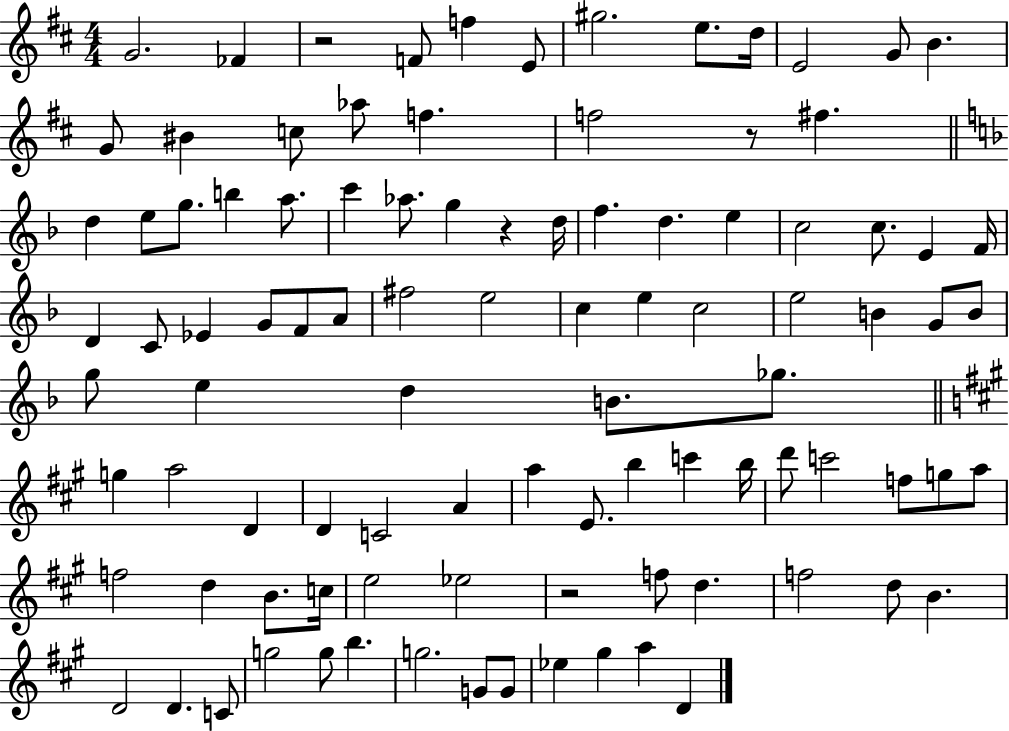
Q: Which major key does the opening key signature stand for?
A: D major